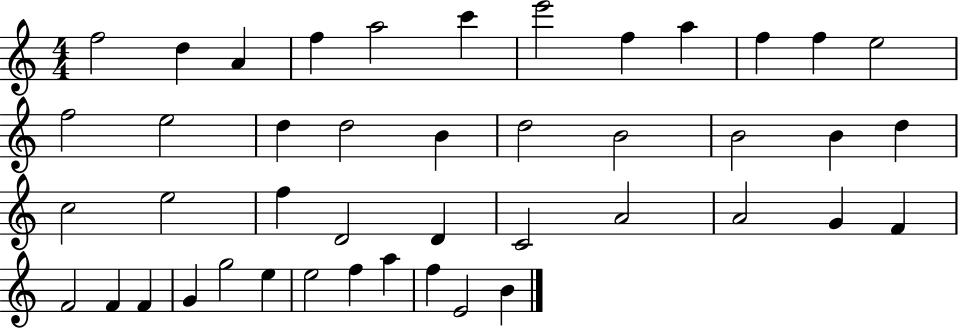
{
  \clef treble
  \numericTimeSignature
  \time 4/4
  \key c \major
  f''2 d''4 a'4 | f''4 a''2 c'''4 | e'''2 f''4 a''4 | f''4 f''4 e''2 | \break f''2 e''2 | d''4 d''2 b'4 | d''2 b'2 | b'2 b'4 d''4 | \break c''2 e''2 | f''4 d'2 d'4 | c'2 a'2 | a'2 g'4 f'4 | \break f'2 f'4 f'4 | g'4 g''2 e''4 | e''2 f''4 a''4 | f''4 e'2 b'4 | \break \bar "|."
}